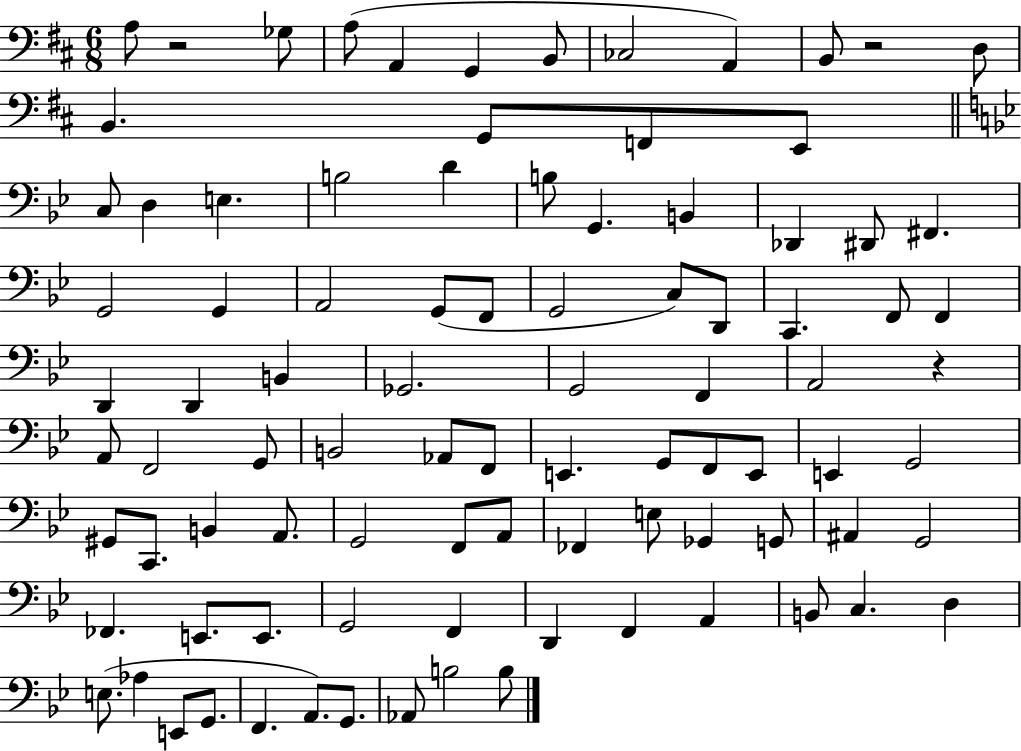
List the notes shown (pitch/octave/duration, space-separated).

A3/e R/h Gb3/e A3/e A2/q G2/q B2/e Cb3/h A2/q B2/e R/h D3/e B2/q. G2/e F2/e E2/e C3/e D3/q E3/q. B3/h D4/q B3/e G2/q. B2/q Db2/q D#2/e F#2/q. G2/h G2/q A2/h G2/e F2/e G2/h C3/e D2/e C2/q. F2/e F2/q D2/q D2/q B2/q Gb2/h. G2/h F2/q A2/h R/q A2/e F2/h G2/e B2/h Ab2/e F2/e E2/q. G2/e F2/e E2/e E2/q G2/h G#2/e C2/e. B2/q A2/e. G2/h F2/e A2/e Fb2/q E3/e Gb2/q G2/e A#2/q G2/h Fb2/q. E2/e. E2/e. G2/h F2/q D2/q F2/q A2/q B2/e C3/q. D3/q E3/e. Ab3/q E2/e G2/e. F2/q. A2/e. G2/e. Ab2/e B3/h B3/e